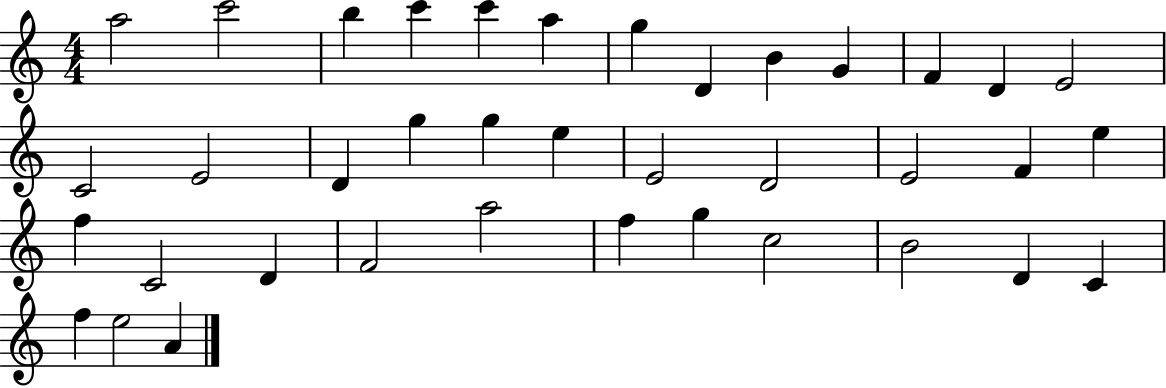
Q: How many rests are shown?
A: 0